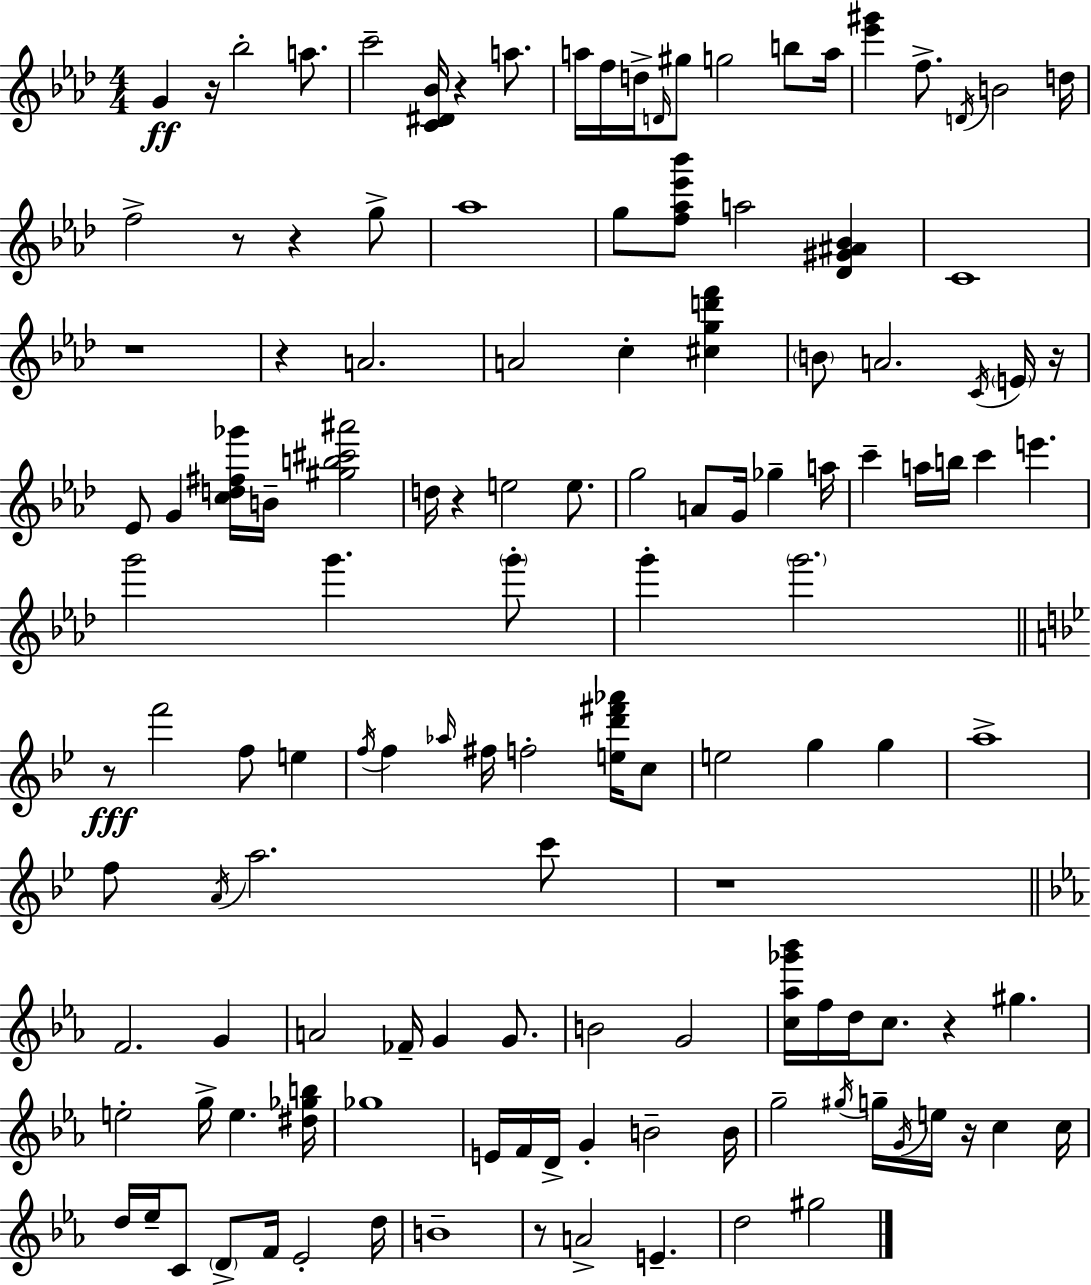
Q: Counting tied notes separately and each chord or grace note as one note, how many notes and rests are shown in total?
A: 132